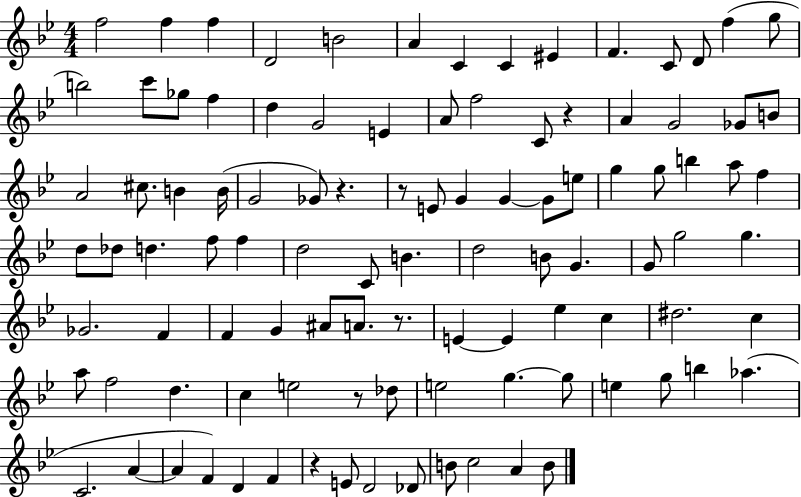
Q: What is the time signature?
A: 4/4